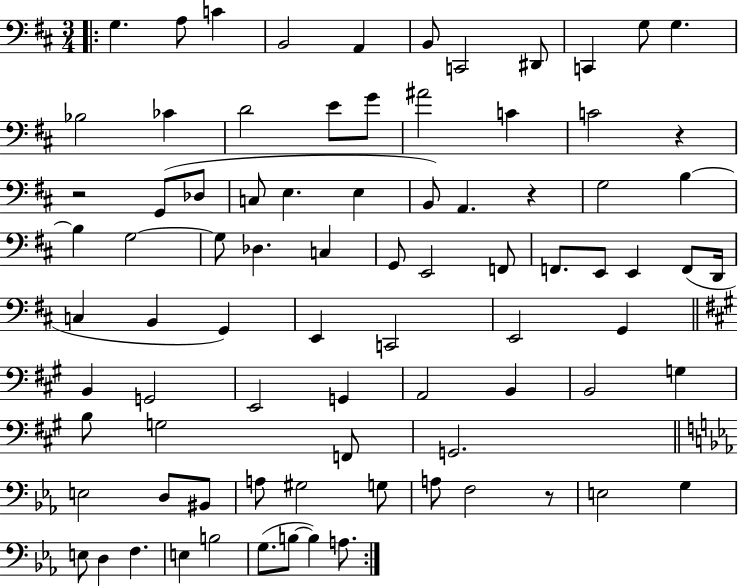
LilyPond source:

{
  \clef bass
  \numericTimeSignature
  \time 3/4
  \key d \major
  \repeat volta 2 { \bar ".|:" g4. a8 c'4 | b,2 a,4 | b,8 c,2 dis,8 | c,4 g8 g4. | \break bes2 ces'4 | d'2 e'8 g'8 | ais'2 c'4 | c'2 r4 | \break r2 g,8( des8 | c8 e4. e4 | b,8) a,4. r4 | g2 b4~ | \break b4 g2~ | g8 des4. c4 | g,8 e,2 f,8 | f,8. e,8 e,4 f,8( d,16 | \break c4 b,4 g,4) | e,4 c,2 | e,2 g,4 | \bar "||" \break \key a \major b,4 g,2 | e,2 g,4 | a,2 b,4 | b,2 g4 | \break b8 g2 f,8 | g,2. | \bar "||" \break \key ees \major e2 d8 bis,8 | a8 gis2 g8 | a8 f2 r8 | e2 g4 | \break e8 d4 f4. | e4 b2 | g8.( b8~ b4) a8. | }
}